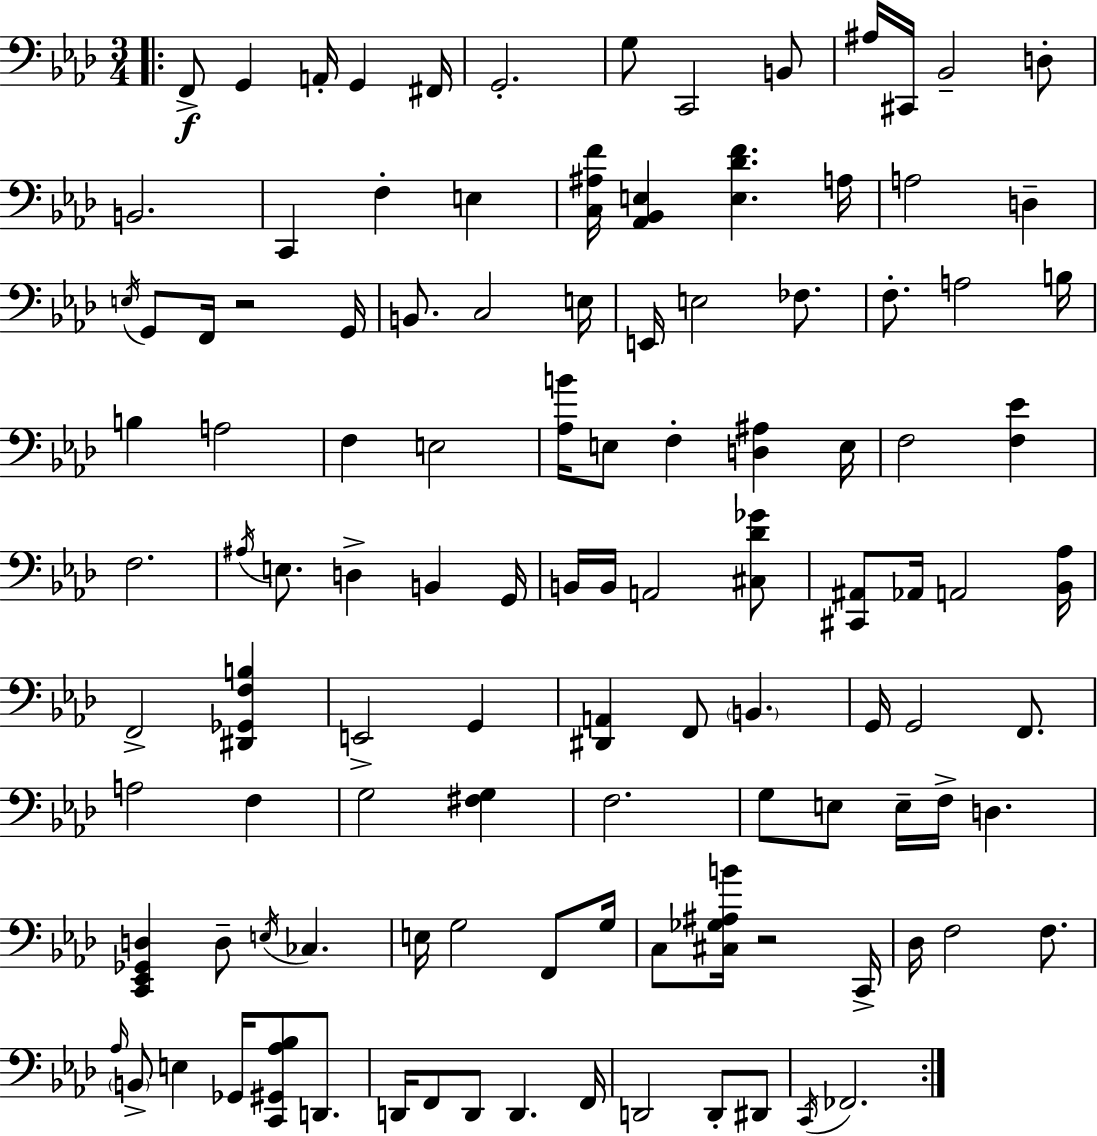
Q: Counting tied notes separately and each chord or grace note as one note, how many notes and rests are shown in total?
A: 113